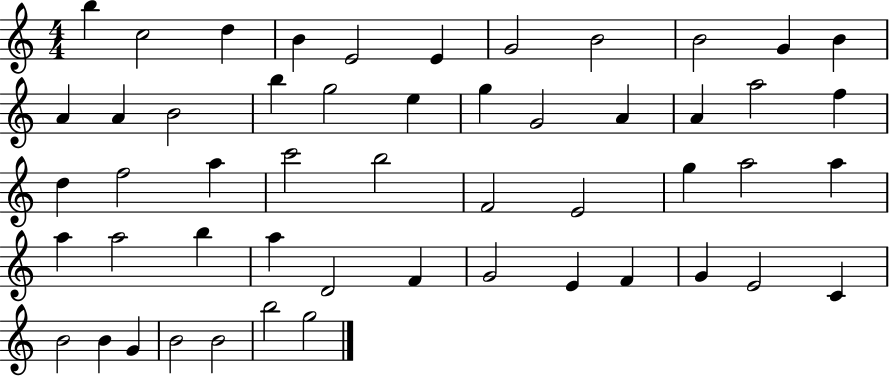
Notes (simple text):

B5/q C5/h D5/q B4/q E4/h E4/q G4/h B4/h B4/h G4/q B4/q A4/q A4/q B4/h B5/q G5/h E5/q G5/q G4/h A4/q A4/q A5/h F5/q D5/q F5/h A5/q C6/h B5/h F4/h E4/h G5/q A5/h A5/q A5/q A5/h B5/q A5/q D4/h F4/q G4/h E4/q F4/q G4/q E4/h C4/q B4/h B4/q G4/q B4/h B4/h B5/h G5/h